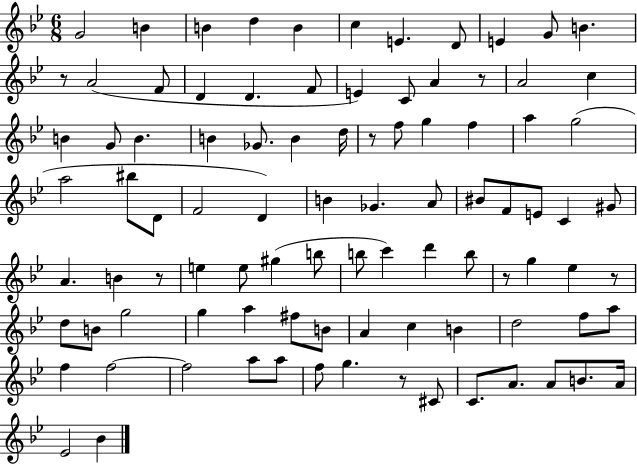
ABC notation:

X:1
T:
M:6/8
L:1/8
K:Bb
G4 =B2 | =B2 d2 =B2 | c2 =E3 D | =E2 G =B3 |
z (A4 F | D2 D3 F | =E2) C A2 z | A4 c2 |
=B2 G =B3 | =B2 _G3/2 =B2 d/2 | z f g2 f2 | a2 (g4 |
a4 ^b D | F4 D2) | =B2 _G3 A | ^B F =E C2 ^G |
A3 =B2 z | =e2 =e (^g2 =b | =b c'2) d'2 =b | z g2 e2 z |
d =B g4 | g2 a2 ^f =B | A2 c2 =B2 | d4 f a |
f2 f4- | f4 a a | f g3 z ^C | C3/2 A3/2 A =B3/2 A/2 |
E4 B2 |]